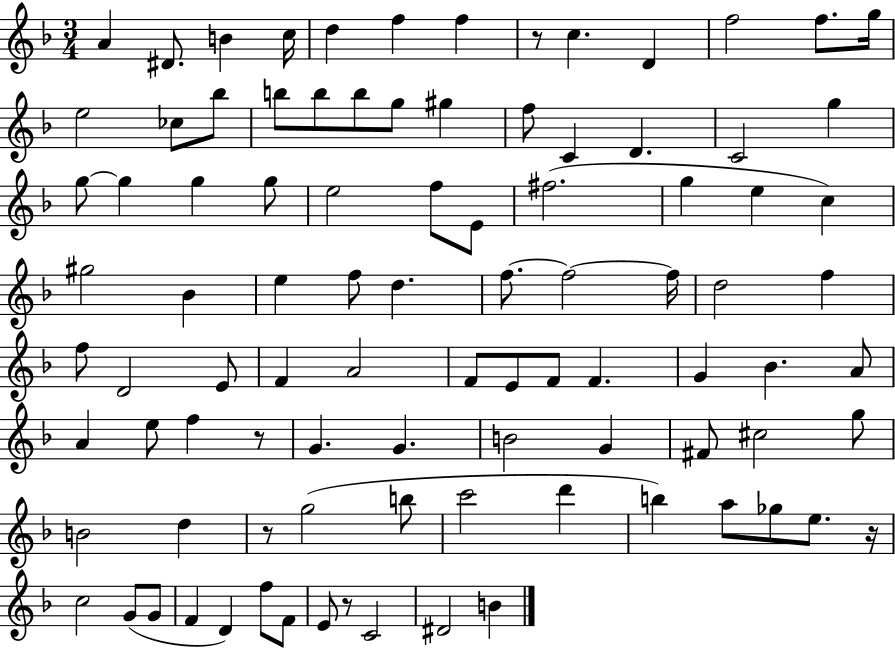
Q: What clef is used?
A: treble